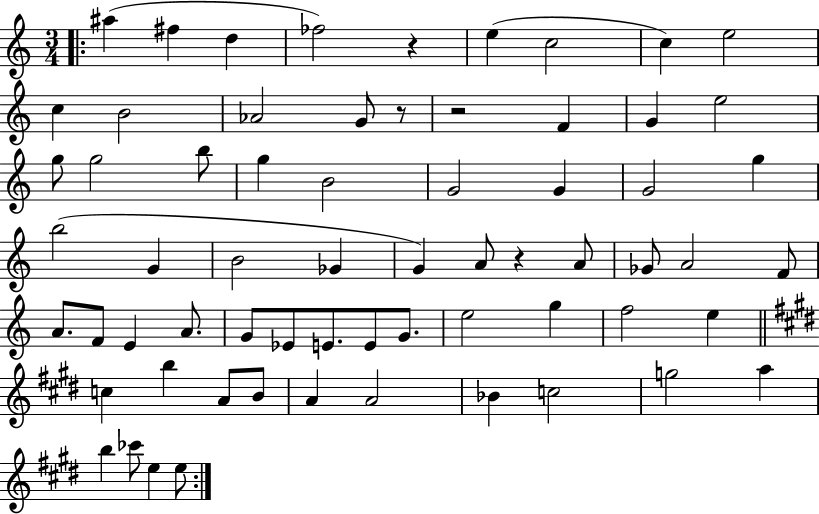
X:1
T:
M:3/4
L:1/8
K:C
|: (^a2 ^f2 d2 | _f4) z2 | (e2 c4 | c2) e4 |
c2 B4 | _A4 G z | z4 F2 | G2 e4 |
g g4 b | g2 B4 | G4 G2 | G4 g2 |
(b4 G2 | B4 _G2 | G2) A z2 A | _G A4 F |
A3/2 F E2 A3/2 | G _E =E3/2 =E G3/2 | e4 g2 | f4 e2 ||
K:E
=c2 b2 A B | A2 A4 | _B2 =c4 | =g4 a2 |
b2 _c' e2 e :|